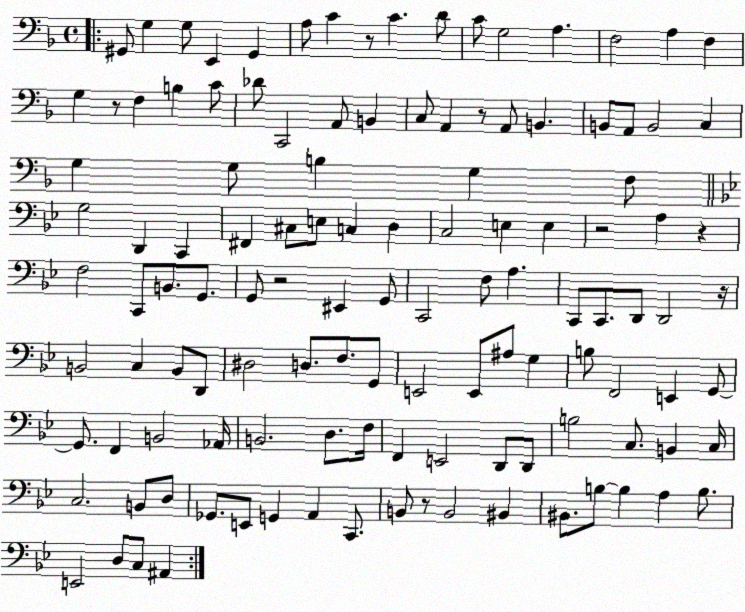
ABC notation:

X:1
T:
M:C
L:1/8
K:F clef=bass
|: ^G,, =G,2 =G, E,,2 ^G,,2 | A, C2 z C3 D | C G,4 A,3 | F,4 A,2 F,2 |
G,2 z F,2 =B,2 C | _D C,,4 A,, =B,,2 | C, A,,2 z A,, =B,,3 | =B,, A,, =B,,4 C,2 |
G,2 G, =B,2 G,2 F, ||
K:Gm clef=bass
G,4 D,,2 C,,2 | ^F,,2 ^C, =E, =C,2 D,2 | C,4 =E,2 =E,2 | z4 A,2 z2 |
F,4 C,, =B,,3/2 G,,3/2 | G,, z4 ^E,,2 G,, | C,,4 F, A,3 | C,, C,,3/2 D,, D,,4 z/2 |
=B,,4 C,2 =B,, D,, | ^D,4 =D,3/2 F,3/2 G,, | =E,,4 =E,, ^A, G,2 | =B, F,,4 =E,,2 G,,- |
G,,3/2 F,,2 =B,,4 _A,,/2 | =B,,6 D,3/2 F,/2 | F,,2 =E,,4 D,, D,, | =B,4 C,3/2 =B,,2 C,/2 |
C,6 =B,, D, | _G,,3/2 =E,, =G,,2 A,,2 C,,3/2 | =B,, z =B,,4 ^B,,2 | ^B,,3/2 =B,- =B,2 A,2 =B,3/2 |
=E,,4 D, C, ^A,,2 :|